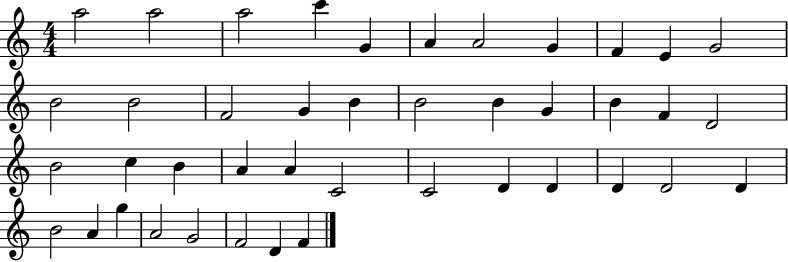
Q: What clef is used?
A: treble